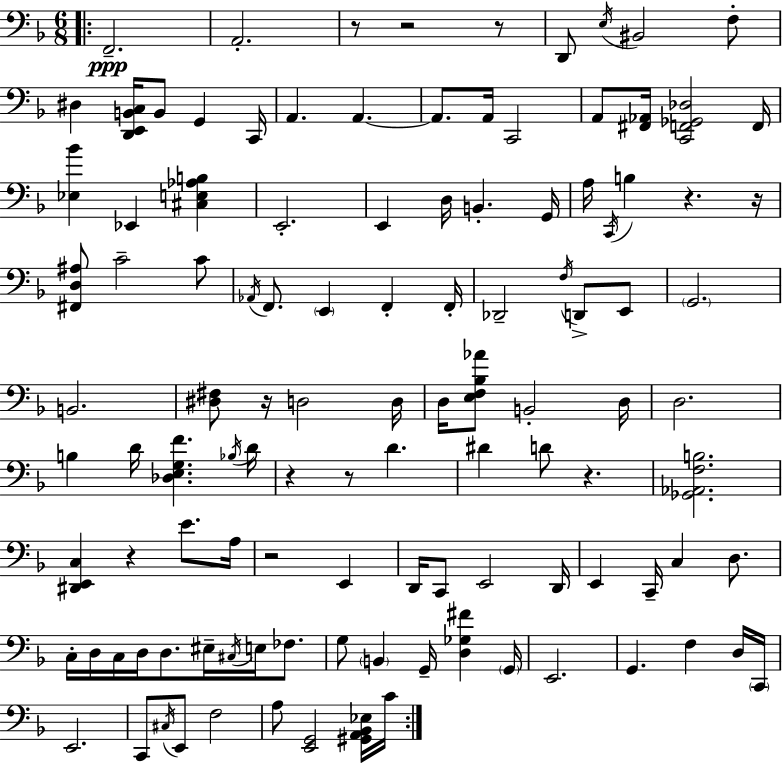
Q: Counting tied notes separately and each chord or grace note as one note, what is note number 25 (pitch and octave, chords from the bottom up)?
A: E2